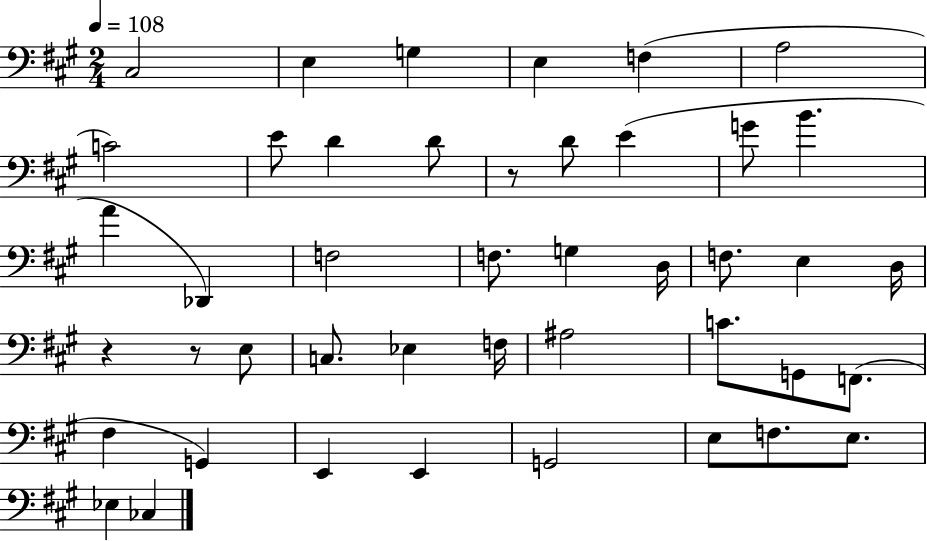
C#3/h E3/q G3/q E3/q F3/q A3/h C4/h E4/e D4/q D4/e R/e D4/e E4/q G4/e B4/q. A4/q Db2/q F3/h F3/e. G3/q D3/s F3/e. E3/q D3/s R/q R/e E3/e C3/e. Eb3/q F3/s A#3/h C4/e. G2/e F2/e. F#3/q G2/q E2/q E2/q G2/h E3/e F3/e. E3/e. Eb3/q Cb3/q